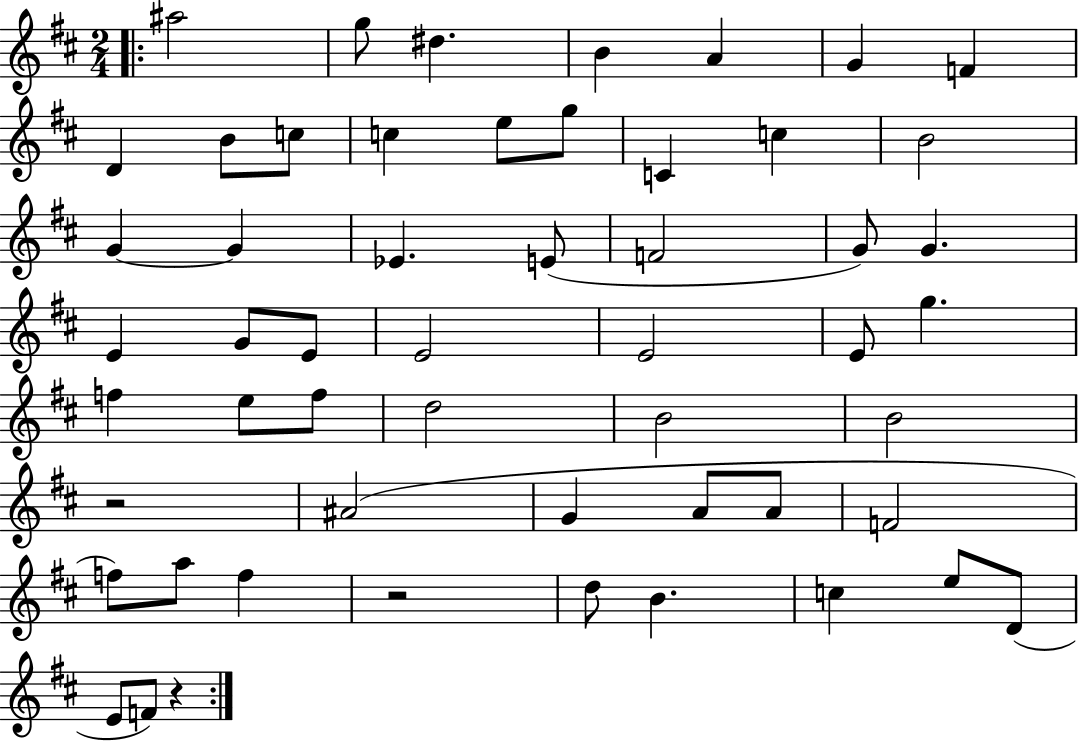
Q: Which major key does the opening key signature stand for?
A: D major